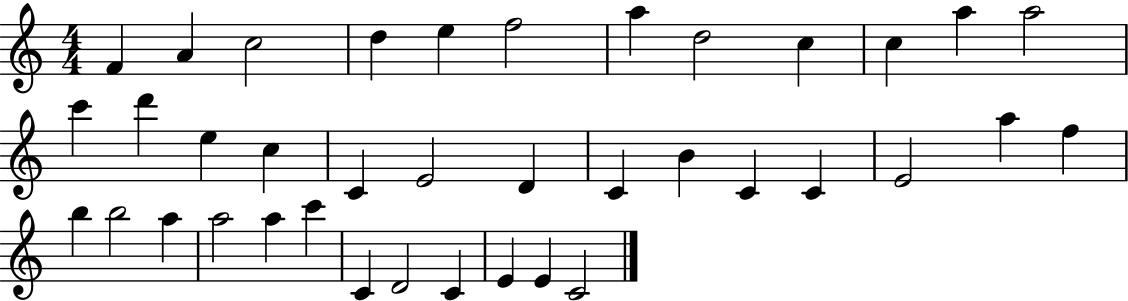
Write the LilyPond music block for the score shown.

{
  \clef treble
  \numericTimeSignature
  \time 4/4
  \key c \major
  f'4 a'4 c''2 | d''4 e''4 f''2 | a''4 d''2 c''4 | c''4 a''4 a''2 | \break c'''4 d'''4 e''4 c''4 | c'4 e'2 d'4 | c'4 b'4 c'4 c'4 | e'2 a''4 f''4 | \break b''4 b''2 a''4 | a''2 a''4 c'''4 | c'4 d'2 c'4 | e'4 e'4 c'2 | \break \bar "|."
}